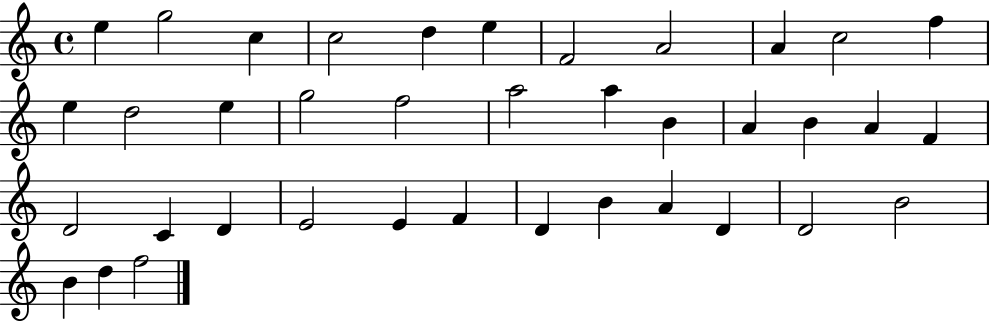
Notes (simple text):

E5/q G5/h C5/q C5/h D5/q E5/q F4/h A4/h A4/q C5/h F5/q E5/q D5/h E5/q G5/h F5/h A5/h A5/q B4/q A4/q B4/q A4/q F4/q D4/h C4/q D4/q E4/h E4/q F4/q D4/q B4/q A4/q D4/q D4/h B4/h B4/q D5/q F5/h